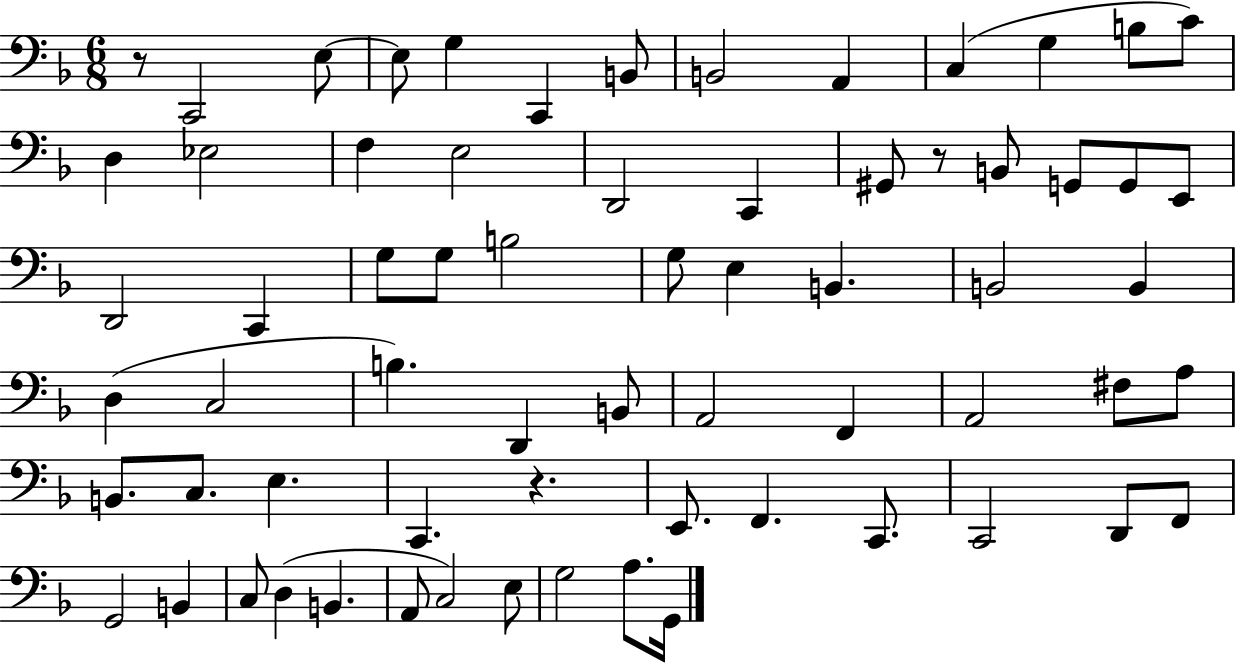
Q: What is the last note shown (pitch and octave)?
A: G2